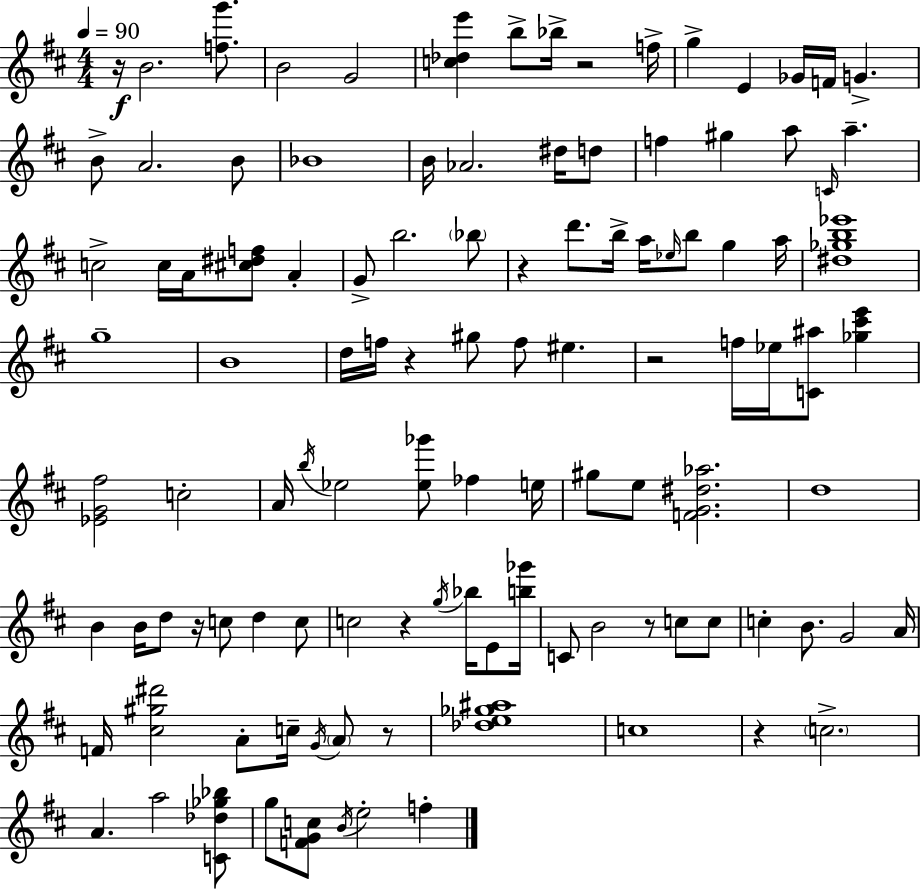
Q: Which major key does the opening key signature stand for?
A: D major